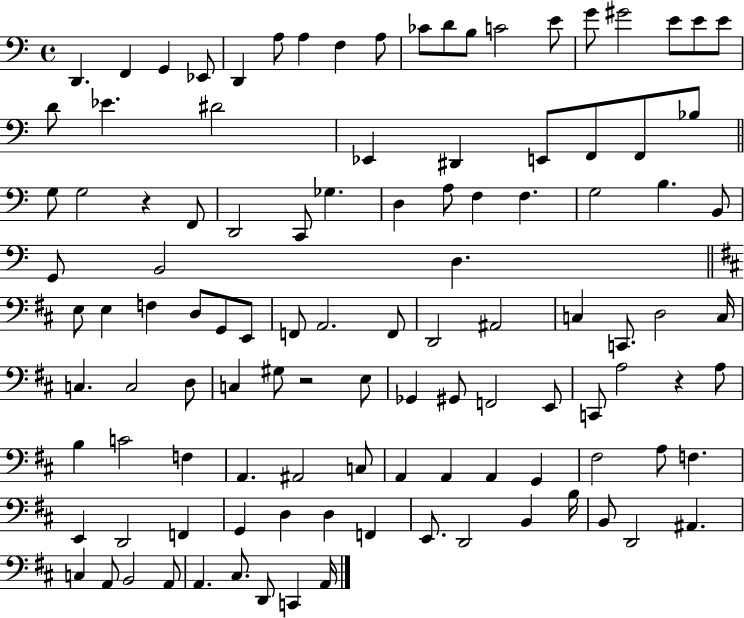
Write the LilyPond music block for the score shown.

{
  \clef bass
  \time 4/4
  \defaultTimeSignature
  \key c \major
  d,4. f,4 g,4 ees,8 | d,4 a8 a4 f4 a8 | ces'8 d'8 b8 c'2 e'8 | g'8 gis'2 e'8 e'8 e'8 | \break d'8 ees'4. dis'2 | ees,4 dis,4 e,8 f,8 f,8 bes8 | \bar "||" \break \key a \minor g8 g2 r4 f,8 | d,2 c,8 ges4. | d4 a8 f4 f4. | g2 b4. b,8 | \break g,8 b,2 d4. | \bar "||" \break \key d \major e8 e4 f4 d8 g,8 e,8 | f,8 a,2. f,8 | d,2 ais,2 | c4 c,8. d2 c16 | \break c4. c2 d8 | c4 gis8 r2 e8 | ges,4 gis,8 f,2 e,8 | c,8 a2 r4 a8 | \break b4 c'2 f4 | a,4. ais,2 c8 | a,4 a,4 a,4 g,4 | fis2 a8 f4. | \break e,4 d,2 f,4 | g,4 d4 d4 f,4 | e,8. d,2 b,4 b16 | b,8 d,2 ais,4. | \break c4 a,8 b,2 a,8 | a,4. cis8. d,8 c,4 a,16 | \bar "|."
}